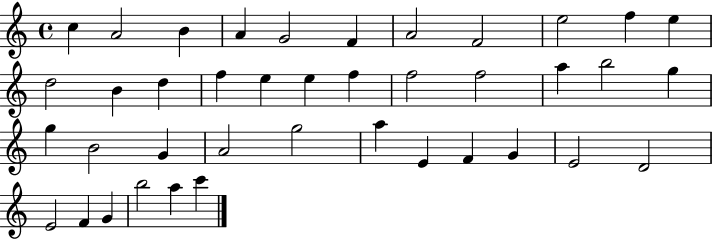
{
  \clef treble
  \time 4/4
  \defaultTimeSignature
  \key c \major
  c''4 a'2 b'4 | a'4 g'2 f'4 | a'2 f'2 | e''2 f''4 e''4 | \break d''2 b'4 d''4 | f''4 e''4 e''4 f''4 | f''2 f''2 | a''4 b''2 g''4 | \break g''4 b'2 g'4 | a'2 g''2 | a''4 e'4 f'4 g'4 | e'2 d'2 | \break e'2 f'4 g'4 | b''2 a''4 c'''4 | \bar "|."
}